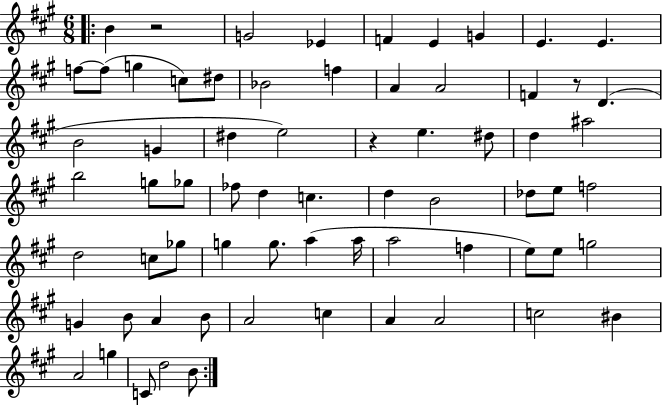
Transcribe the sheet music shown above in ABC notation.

X:1
T:
M:6/8
L:1/8
K:A
|: B2 z4 | =G4 _E2 | =F2 E2 =G2 | E3 E3 |
=f- (=f =g2 =c) ^d | _B4 =f2 | A2 A4 | =F2 z (D3 |
B4 =G2 | ^d2 e4) | z2 e3 ^d | d2 ^a4 |
b4 =g _g | _f d2 =c3 | d2 B4 | _d e =f4 |
d4 =c _g | =g2 =g3/2 (a2 a/2 | a4 =f2 | e) e =g4 |
=G2 B A2 B | A4 =c2 | A2 A4 | =c4 ^B2 |
A4 =g2 | =C d4 B :|